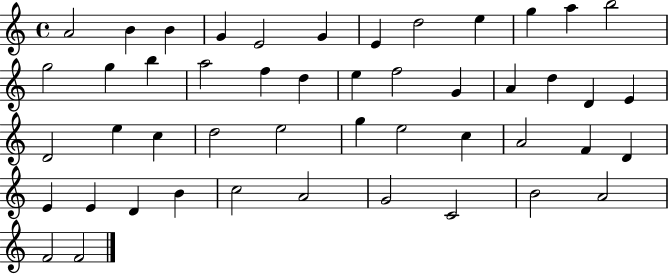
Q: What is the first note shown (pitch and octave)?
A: A4